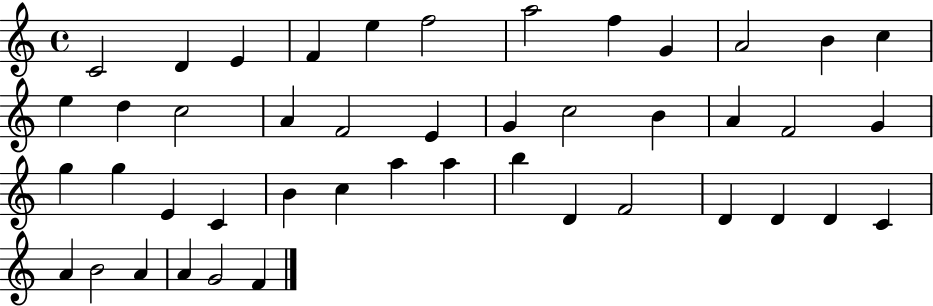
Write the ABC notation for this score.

X:1
T:
M:C
L:1/8
K:C
C4 D2 E2 | F2 e2 f4 | a4 f2 G2 | A4 B2 c2 |
e2 d2 c4 | A2 F4 E2 | G2 c4 B2 | A2 F4 G2 |
g2 g2 E2 C2 | B2 c2 a2 a2 | b2 D2 F4 | D2 D2 D2 C2 |
A2 B4 A2 | A2 G4 F2 |]